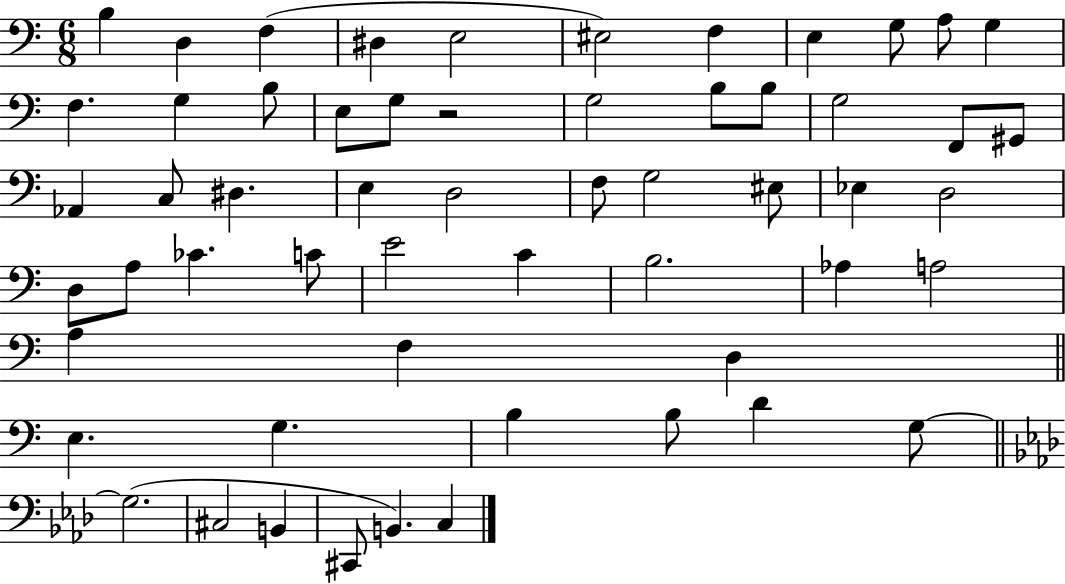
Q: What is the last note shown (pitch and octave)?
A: C3